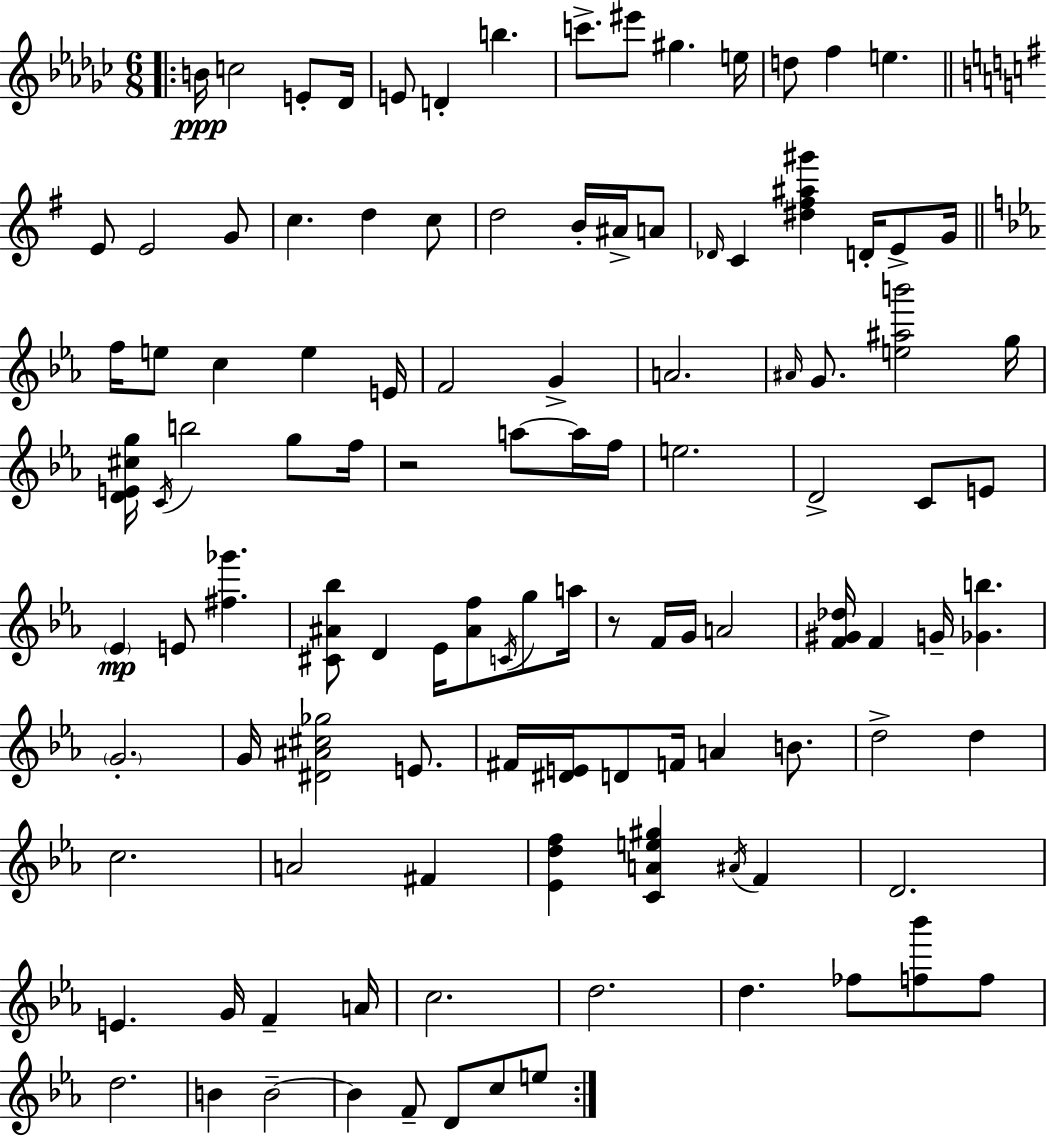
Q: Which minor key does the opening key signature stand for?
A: Eb minor